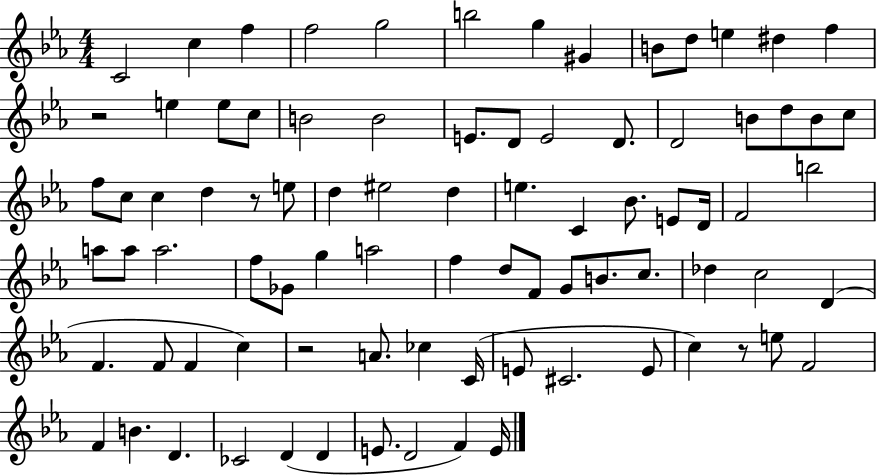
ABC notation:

X:1
T:
M:4/4
L:1/8
K:Eb
C4 c2 f2 | f4 g4 | =b4 g2 ^G2 | =B d =e2 ^d2 f2 |
z4 =e2 =e c | =B4 =B4 | =E3/2 D =E4 D3/2 | D4 =B d =B c |
f c c2 d2 z =e | d2 ^e4 d2 | =e3 C2 B3/2 =E D/2 | F4 =b4 |
=a =a =a6 | f _G =g2 =a4 | f2 d F G =B3/2 c3/2 | _d2 c4 (=D2 |
F3 F F2 c2) | z4 =A3/2 _c2 (=C/2 | =E ^C6 =E | c2) z =e F4 |
F2 =B3 D3 | _C4 (D2 D2 | =E3/2 D4 F2) =E/2 |]